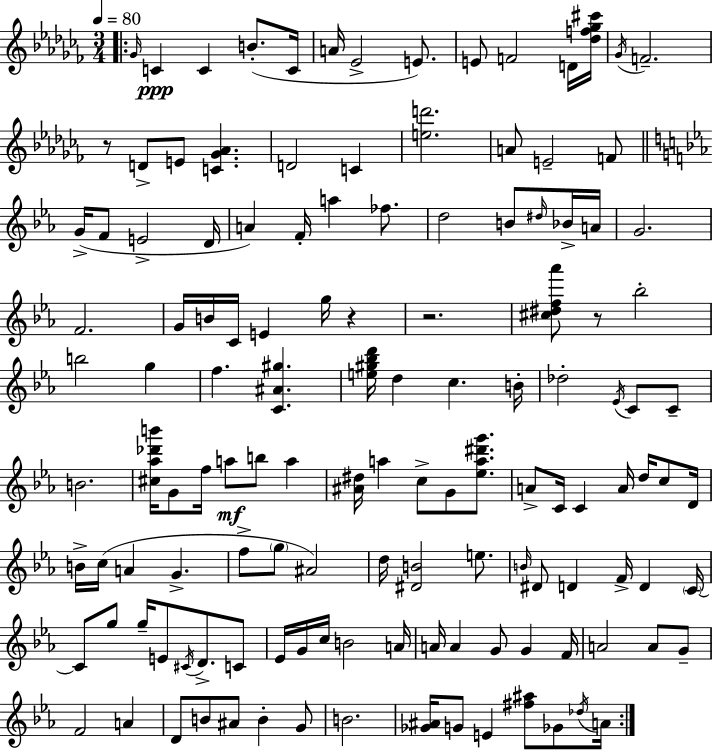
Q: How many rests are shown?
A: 4